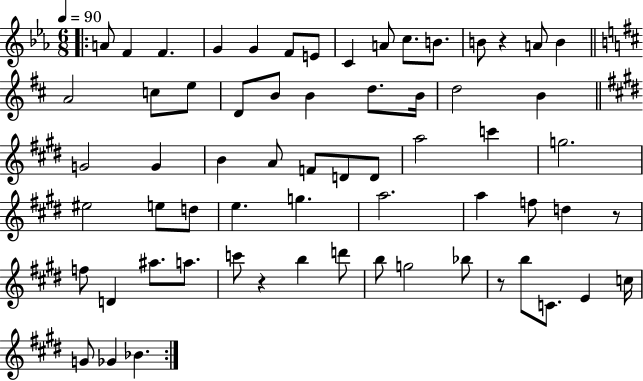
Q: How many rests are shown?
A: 4